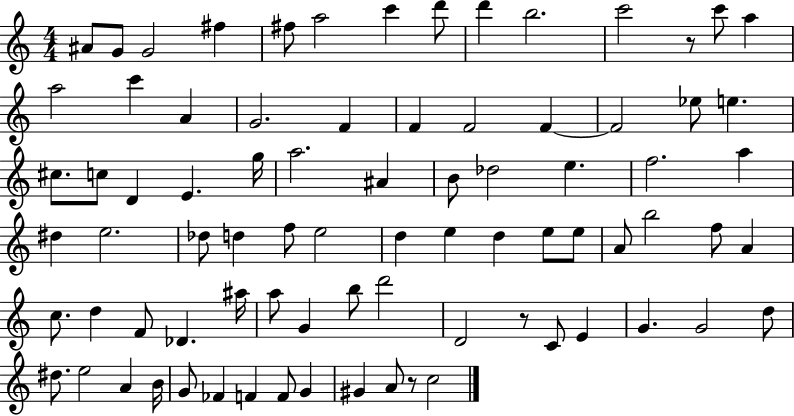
A#4/e G4/e G4/h F#5/q F#5/e A5/h C6/q D6/e D6/q B5/h. C6/h R/e C6/e A5/q A5/h C6/q A4/q G4/h. F4/q F4/q F4/h F4/q F4/h Eb5/e E5/q. C#5/e. C5/e D4/q E4/q. G5/s A5/h. A#4/q B4/e Db5/h E5/q. F5/h. A5/q D#5/q E5/h. Db5/e D5/q F5/e E5/h D5/q E5/q D5/q E5/e E5/e A4/e B5/h F5/e A4/q C5/e. D5/q F4/e Db4/q. A#5/s A5/e G4/q B5/e D6/h D4/h R/e C4/e E4/q G4/q. G4/h D5/e D#5/e. E5/h A4/q B4/s G4/e Fb4/q F4/q F4/e G4/q G#4/q A4/e R/e C5/h